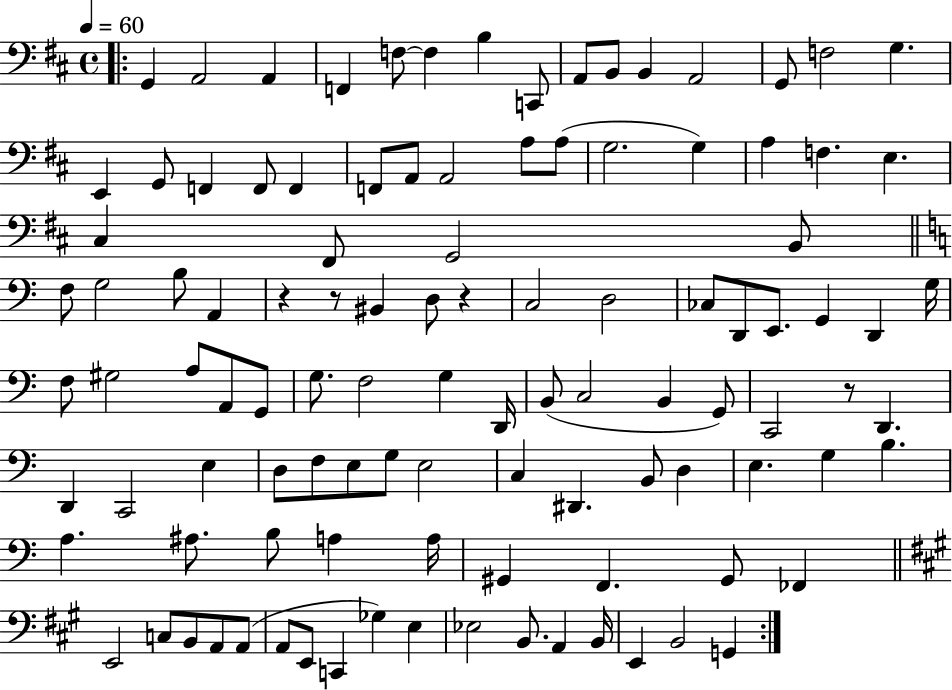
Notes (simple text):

G2/q A2/h A2/q F2/q F3/e F3/q B3/q C2/e A2/e B2/e B2/q A2/h G2/e F3/h G3/q. E2/q G2/e F2/q F2/e F2/q F2/e A2/e A2/h A3/e A3/e G3/h. G3/q A3/q F3/q. E3/q. C#3/q F#2/e G2/h B2/e F3/e G3/h B3/e A2/q R/q R/e B#2/q D3/e R/q C3/h D3/h Cb3/e D2/e E2/e. G2/q D2/q G3/s F3/e G#3/h A3/e A2/e G2/e G3/e. F3/h G3/q D2/s B2/e C3/h B2/q G2/e C2/h R/e D2/q. D2/q C2/h E3/q D3/e F3/e E3/e G3/e E3/h C3/q D#2/q. B2/e D3/q E3/q. G3/q B3/q. A3/q. A#3/e. B3/e A3/q A3/s G#2/q F2/q. G#2/e Fb2/q E2/h C3/e B2/e A2/e A2/e A2/e E2/e C2/q Gb3/q E3/q Eb3/h B2/e. A2/q B2/s E2/q B2/h G2/q